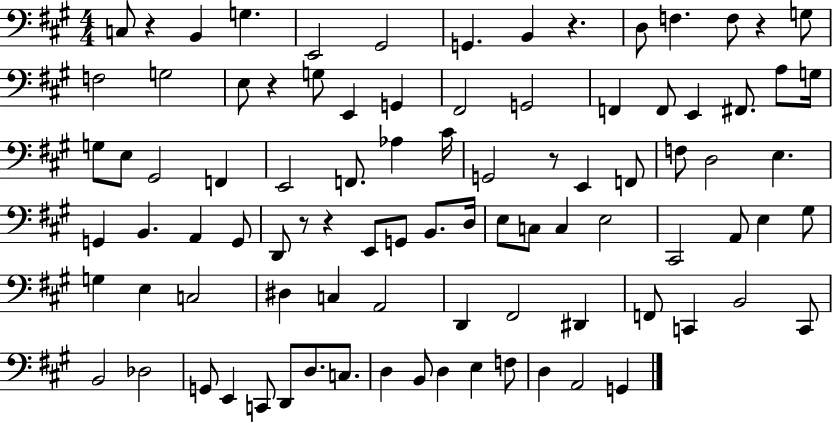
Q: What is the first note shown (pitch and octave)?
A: C3